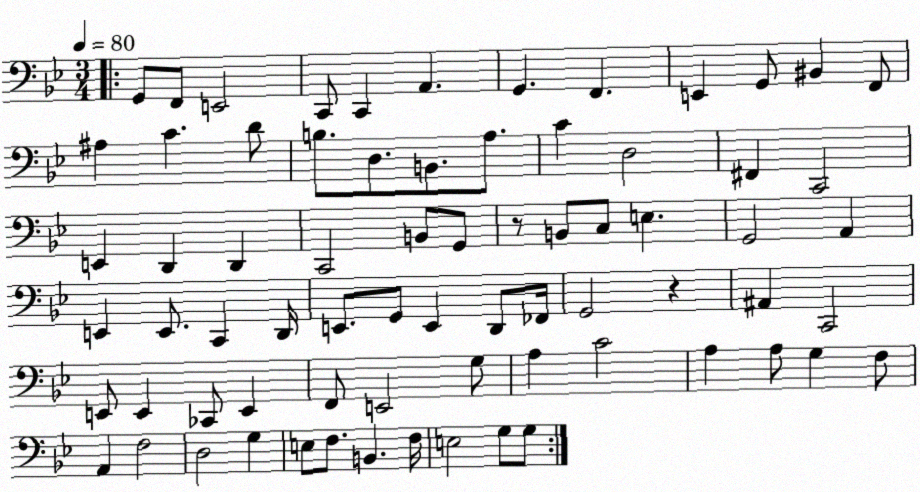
X:1
T:
M:3/4
L:1/8
Q:1/4=80
K:Bb clef=bass
|: G,, F,, =E,,4 | C,, C,,2 A,,3 | G,,3 F,,3 | =E,,2 G,, ^B,,2 F,, |
^A,2 C3 D | =B,3/2 D,3/2 =B,,3/2 A,3/2 | C2 D,4 | ^F,,2 C,,4 |
=E,,2 D,,2 D,,2 | C,,4 =B,, G,, | z =B,, C, =E,3 | G,,4 A,,2 |
=E,,2 =E,,3/2 C,,2 D,,/2 | =E,,3/2 G,, =E,,2 D,, _F,,/2 | G,,4 z2 | ^A,,2 C,,4 |
=E,, =E,,2 _C,, =E,,2 | F,, =E,,4 G, | A,2 C4 | A,2 A, G,2 F, |
A,,2 F,4 | D,4 G,2 | =E, F,3/2 =B,,3 F,/2 | =E,4 G, G, :|